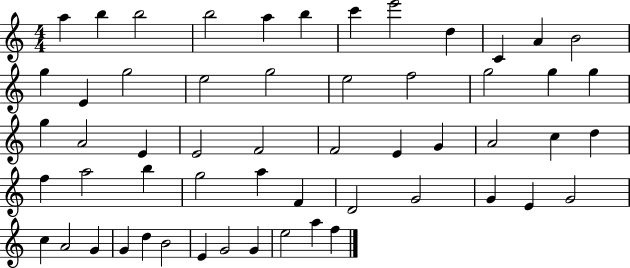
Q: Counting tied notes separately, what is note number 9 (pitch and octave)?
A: D5